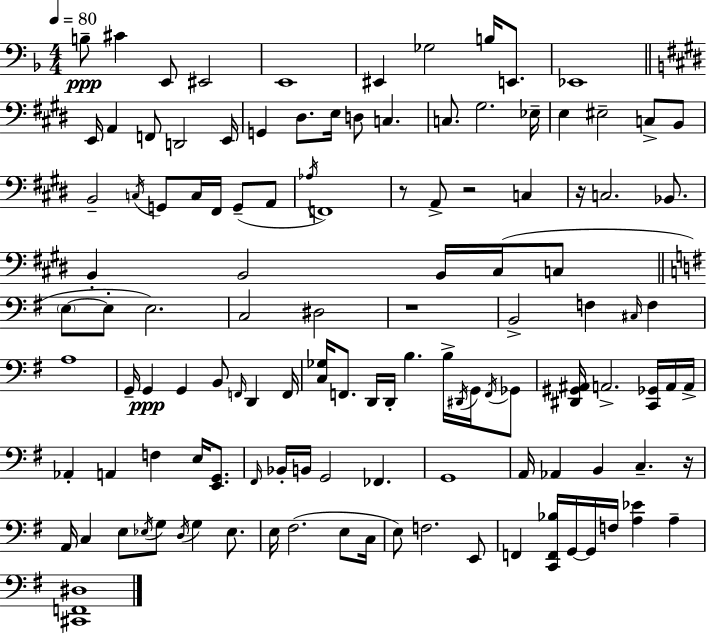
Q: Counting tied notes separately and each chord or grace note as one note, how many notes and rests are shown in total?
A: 120